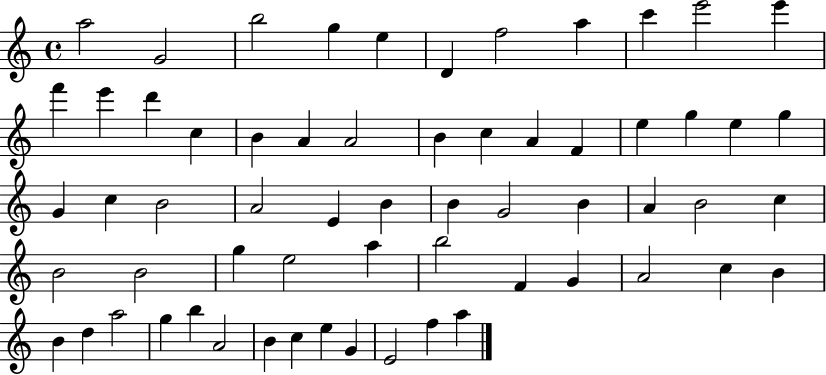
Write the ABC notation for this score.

X:1
T:
M:C
L:1/8
K:C
a4 G4 | b4 g2 e2 | D2 f4 a2 | c'2 e'4 e'2 |
f'2 e'2 d'2 c2 | B2 A2 A4 | B2 c2 A2 F2 | e2 g2 e2 g2 |
G2 c2 B4 | A4 E2 B2 | B2 G4 B2 | A2 B4 c2 |
B4 B4 | g2 e4 a2 | b4 F2 G2 | A4 c2 B2 |
B2 d2 a4 | g2 b2 A4 | B2 c2 e2 G2 | E4 f2 a2 |]